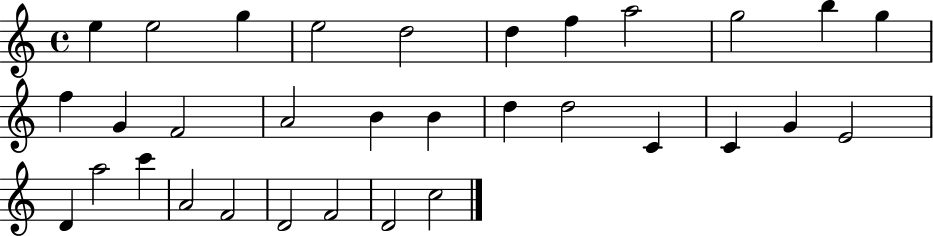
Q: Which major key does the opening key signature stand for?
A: C major